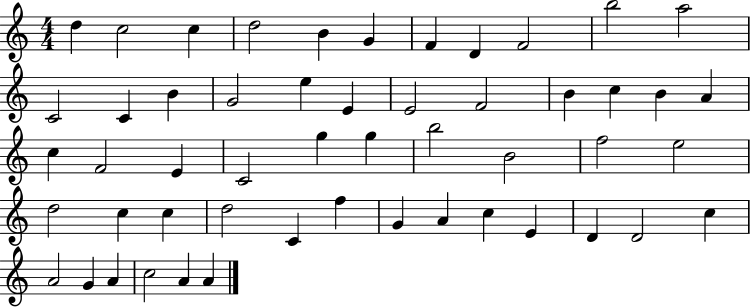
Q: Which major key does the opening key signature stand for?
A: C major